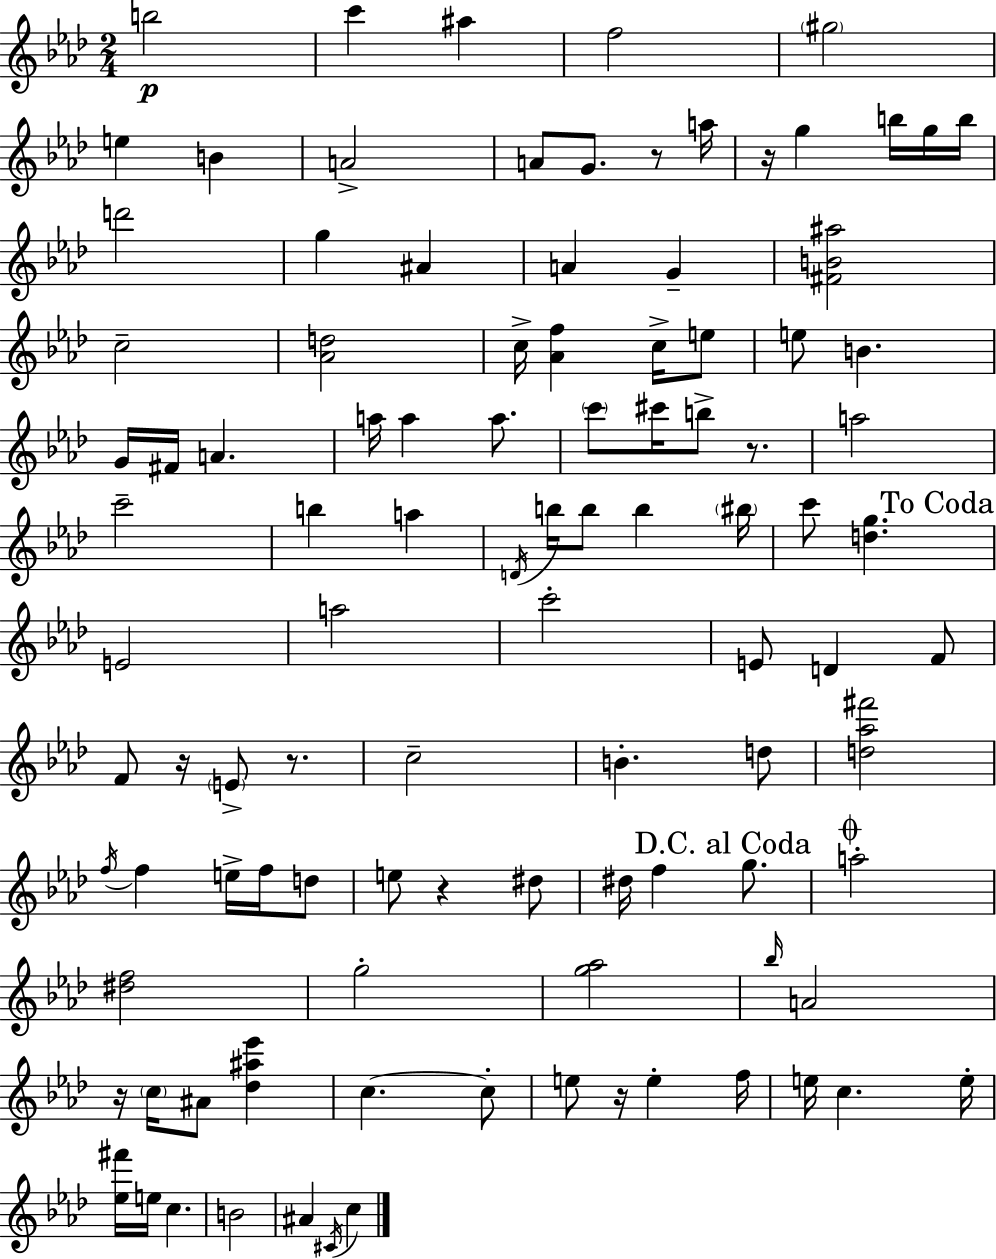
{
  \clef treble
  \numericTimeSignature
  \time 2/4
  \key aes \major
  b''2\p | c'''4 ais''4 | f''2 | \parenthesize gis''2 | \break e''4 b'4 | a'2-> | a'8 g'8. r8 a''16 | r16 g''4 b''16 g''16 b''16 | \break d'''2 | g''4 ais'4 | a'4 g'4-- | <fis' b' ais''>2 | \break c''2-- | <aes' d''>2 | c''16-> <aes' f''>4 c''16-> e''8 | e''8 b'4. | \break g'16 fis'16 a'4. | a''16 a''4 a''8. | \parenthesize c'''8 cis'''16 b''8-> r8. | a''2 | \break c'''2-- | b''4 a''4 | \acciaccatura { d'16 } b''16 b''8 b''4 \parenthesize bis''16 | c'''8 <d'' g''>4. | \break \once \override Score.RehearsalMark.break-visibility = #begin-of-line-invisible \once \override Score.RehearsalMark.self-alignment-X = #RIGHT \mark "To Coda" e'2 | a''2 | c'''2-. | e'8 d'4 f'8 | \break f'8 r16 \parenthesize e'8-> r8. | c''2-- | b'4.-. d''8 | <d'' aes'' fis'''>2 | \break \acciaccatura { f''16 } f''4 e''16-> f''16 d''8 | e''8 r4 dis''8 | dis''16 f''4 g''8. | \once \override Score.RehearsalMark.break-visibility = #begin-of-line-invisible \once \override Score.RehearsalMark.self-alignment-X = #RIGHT \mark "D.C. al Coda" <>^\markup { \musicglyph "scripts.coda" } a''2-. | \break <dis'' f''>2 | g''2-. | <g'' aes''>2 | \grace { bes''16 } a'2 | \break r16 \parenthesize c''16 ais'8 <des'' ais'' ees'''>4 | c''4.~ c''8-. | e''8 r16 e''4-. f''16 | e''16 c''4. e''16-. | \break <ees'' fis'''>16 e''16 c''4. | b'2 | ais'4 \acciaccatura { cis'16 } c''4 | \bar "|."
}